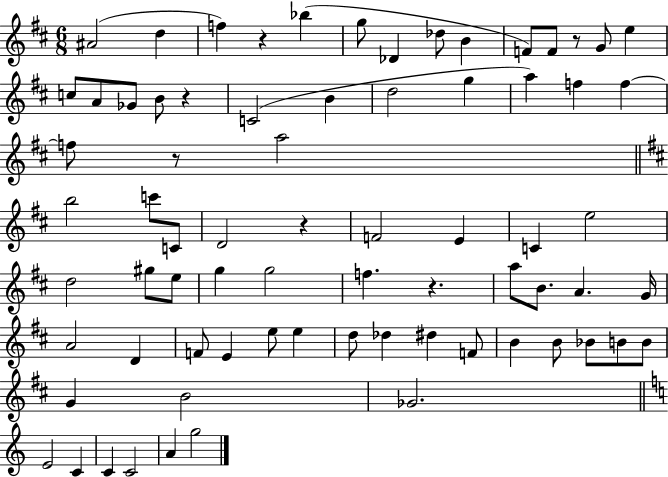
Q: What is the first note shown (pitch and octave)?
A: A#4